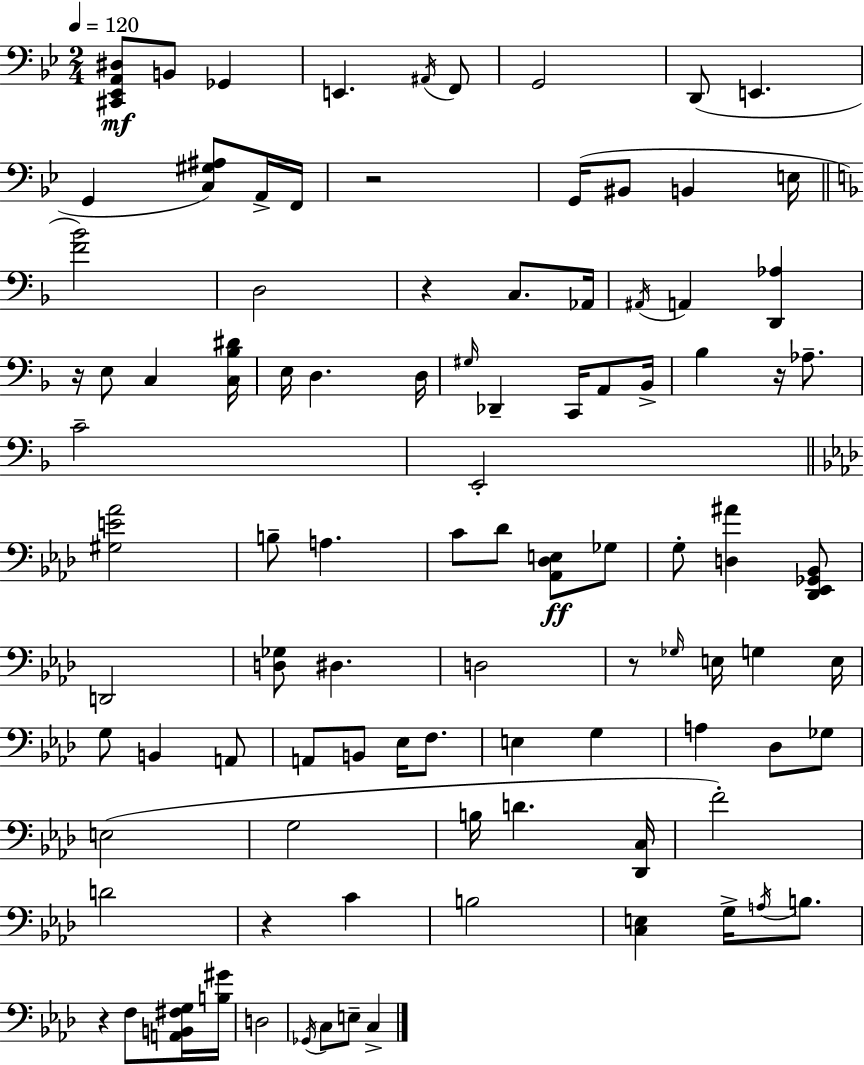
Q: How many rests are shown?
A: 7